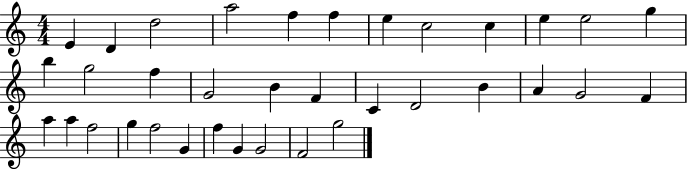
{
  \clef treble
  \numericTimeSignature
  \time 4/4
  \key c \major
  e'4 d'4 d''2 | a''2 f''4 f''4 | e''4 c''2 c''4 | e''4 e''2 g''4 | \break b''4 g''2 f''4 | g'2 b'4 f'4 | c'4 d'2 b'4 | a'4 g'2 f'4 | \break a''4 a''4 f''2 | g''4 f''2 g'4 | f''4 g'4 g'2 | f'2 g''2 | \break \bar "|."
}